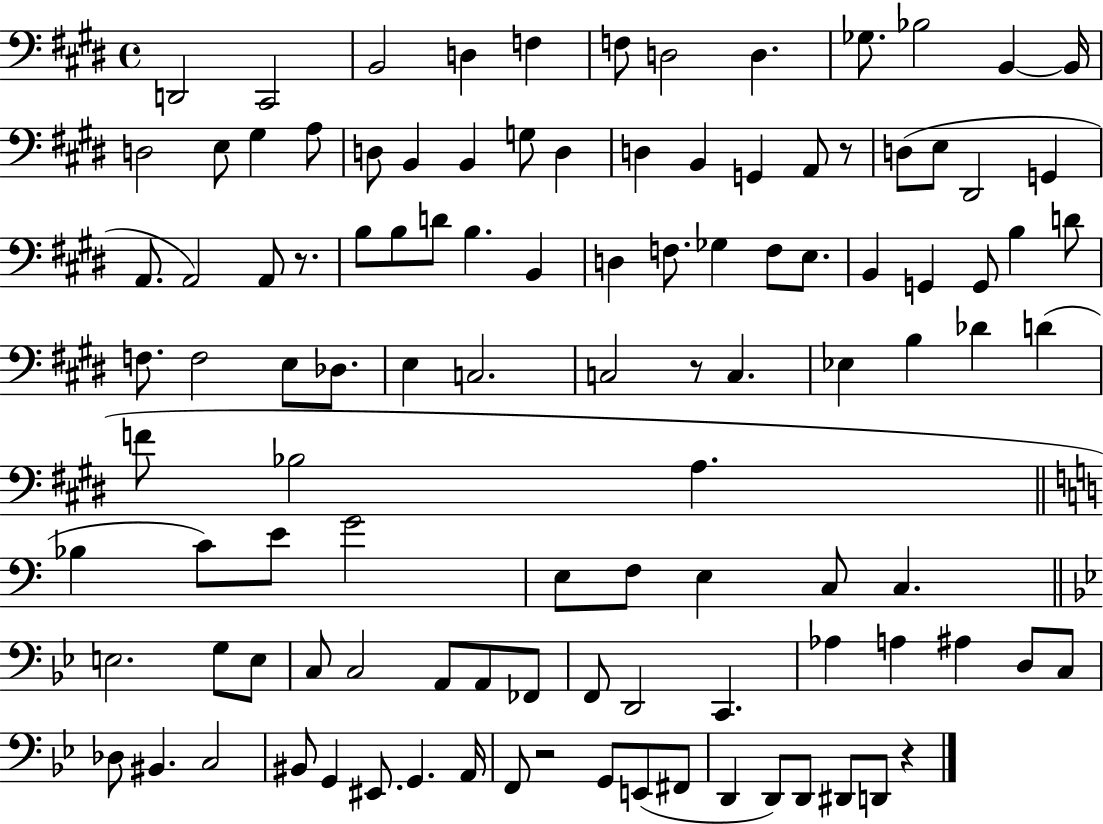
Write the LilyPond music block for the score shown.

{
  \clef bass
  \time 4/4
  \defaultTimeSignature
  \key e \major
  d,2 cis,2 | b,2 d4 f4 | f8 d2 d4. | ges8. bes2 b,4~ b,16 | \break d2 e8 gis4 a8 | d8 b,4 b,4 g8 d4 | d4 b,4 g,4 a,8 r8 | d8( e8 dis,2 g,4 | \break a,8. a,2) a,8 r8. | b8 b8 d'8 b4. b,4 | d4 f8. ges4 f8 e8. | b,4 g,4 g,8 b4 d'8 | \break f8. f2 e8 des8. | e4 c2. | c2 r8 c4. | ees4 b4 des'4 d'4( | \break f'8 bes2 a4. | \bar "||" \break \key a \minor bes4 c'8) e'8 g'2 | e8 f8 e4 c8 c4. | \bar "||" \break \key bes \major e2. g8 e8 | c8 c2 a,8 a,8 fes,8 | f,8 d,2 c,4. | aes4 a4 ais4 d8 c8 | \break des8 bis,4. c2 | bis,8 g,4 eis,8. g,4. a,16 | f,8 r2 g,8 e,8( fis,8 | d,4 d,8) d,8 dis,8 d,8 r4 | \break \bar "|."
}